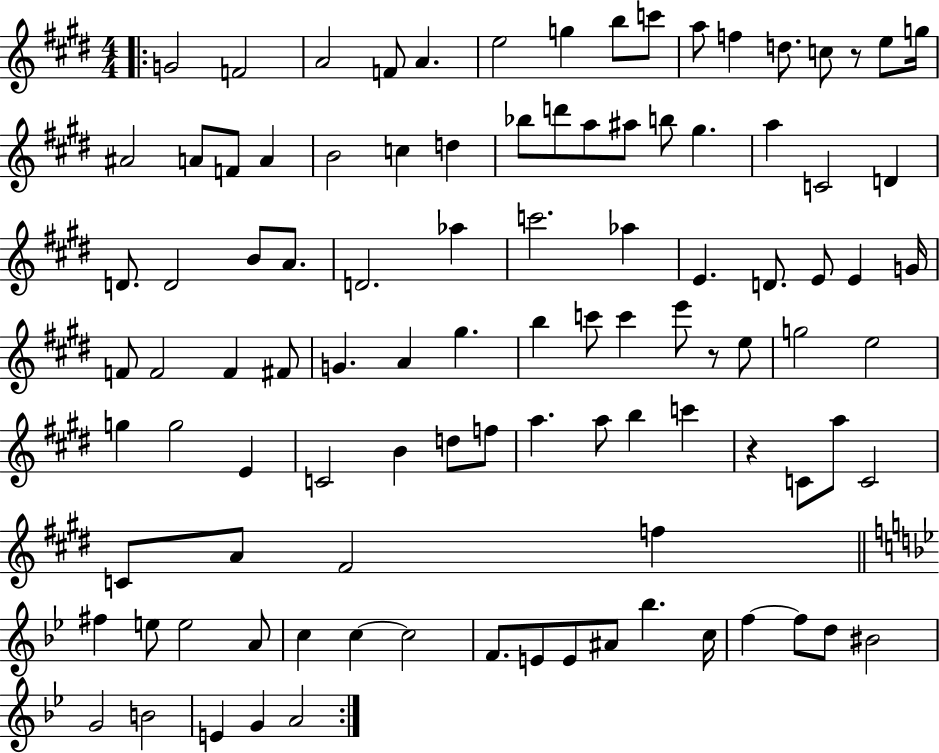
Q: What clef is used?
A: treble